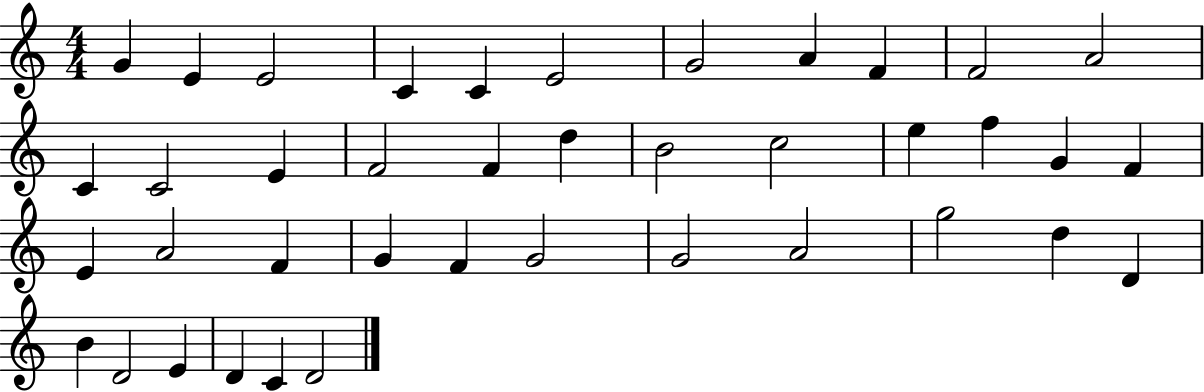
G4/q E4/q E4/h C4/q C4/q E4/h G4/h A4/q F4/q F4/h A4/h C4/q C4/h E4/q F4/h F4/q D5/q B4/h C5/h E5/q F5/q G4/q F4/q E4/q A4/h F4/q G4/q F4/q G4/h G4/h A4/h G5/h D5/q D4/q B4/q D4/h E4/q D4/q C4/q D4/h